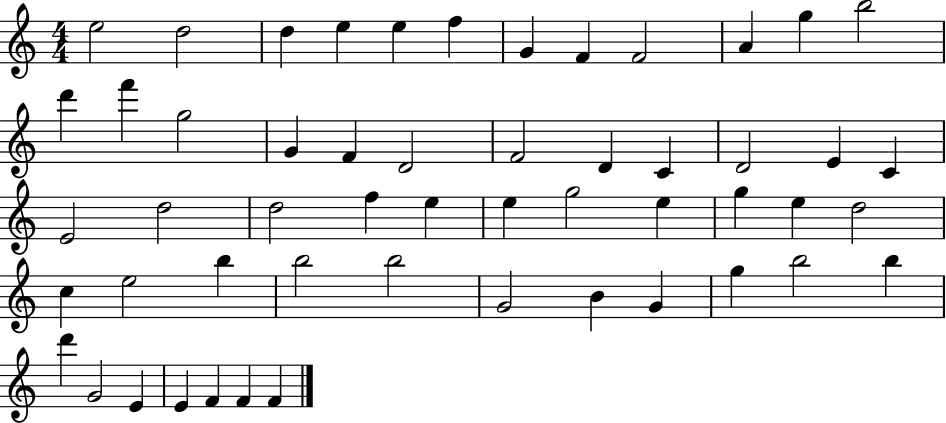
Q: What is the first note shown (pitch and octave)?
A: E5